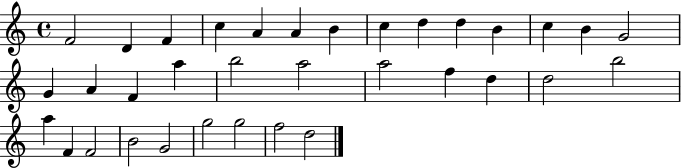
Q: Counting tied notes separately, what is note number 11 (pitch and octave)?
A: B4